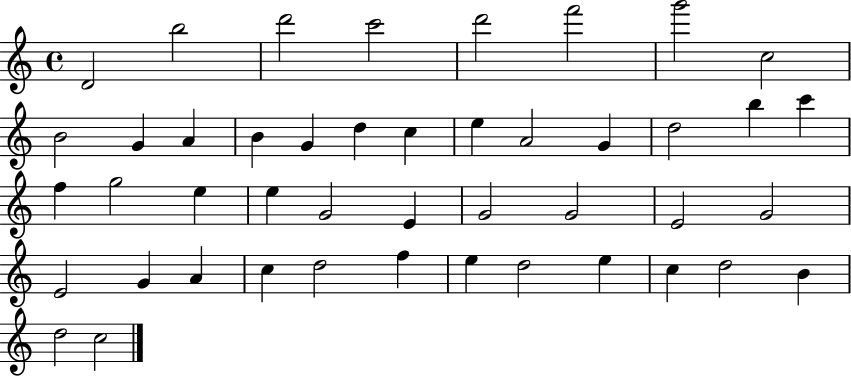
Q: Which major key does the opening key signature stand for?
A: C major